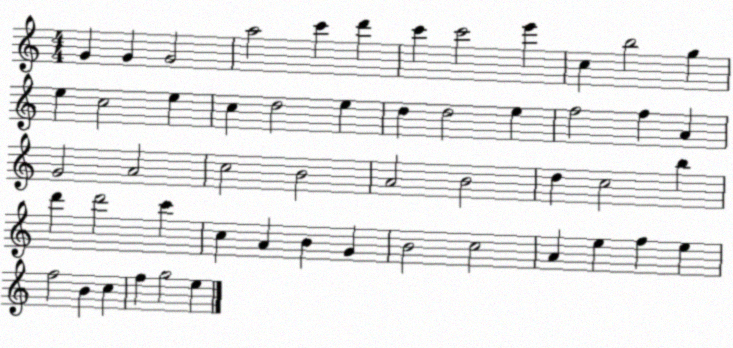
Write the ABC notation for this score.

X:1
T:
M:4/4
L:1/8
K:C
G2 G2 G4 | a4 c'2 d'2 | c'2 c'4 e'2 | c2 b4 g2 |
e2 c4 e2 | c2 d4 e2 | d2 d4 e2 | f4 f2 A2 |
G4 A4 | c4 B4 | A4 B4 | d2 c4 b2 |
d'2 d'4 c'2 | c2 A2 B2 G2 | B4 c4 | A2 e2 f2 e2 |
f4 B2 c2 | f2 g4 e2 |]